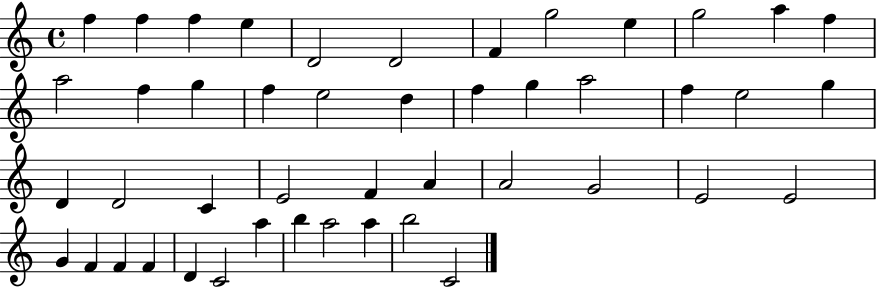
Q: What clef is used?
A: treble